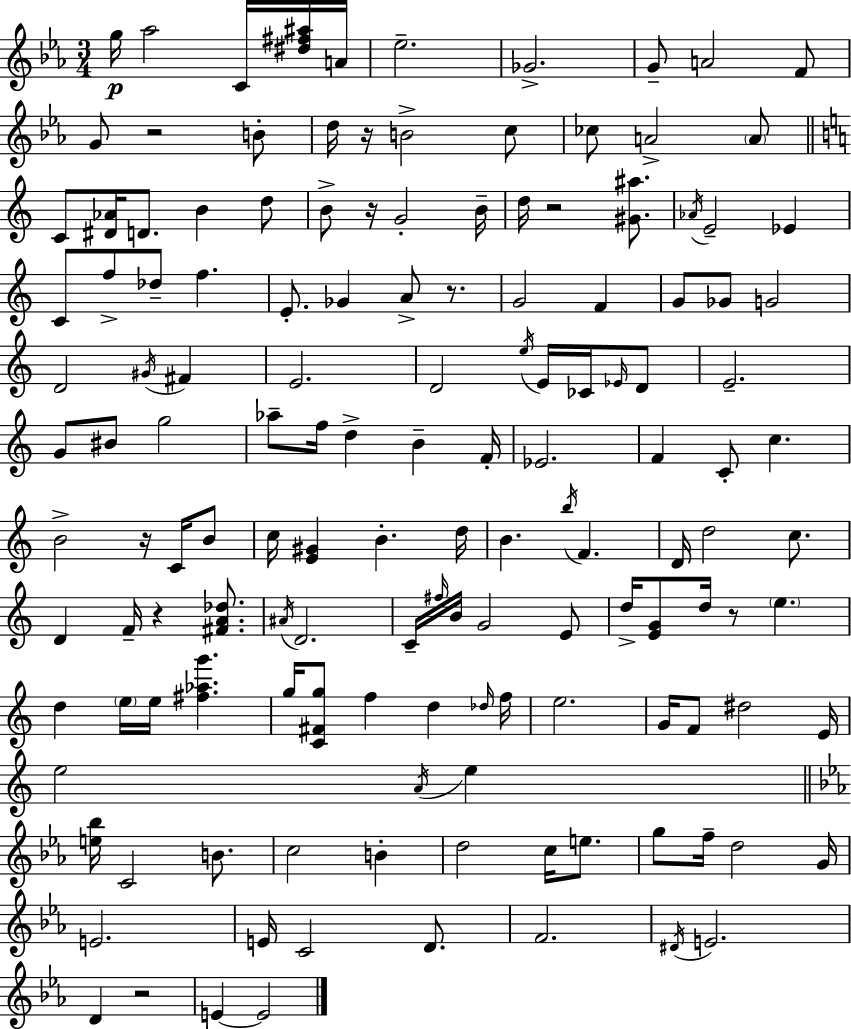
G5/s Ab5/h C4/s [D#5,F#5,A#5]/s A4/s Eb5/h. Gb4/h. G4/e A4/h F4/e G4/e R/h B4/e D5/s R/s B4/h C5/e Cb5/e A4/h A4/e C4/e [D#4,Ab4]/s D4/e. B4/q D5/e B4/e R/s G4/h B4/s D5/s R/h [G#4,A#5]/e. {Ab4/s} E4/h Eb4/q C4/e F5/e Db5/e F5/q. E4/e. Gb4/q A4/e R/e. G4/h F4/q G4/e Gb4/e G4/h D4/h {G#4/s} F#4/q E4/h. D4/h {E5/s} E4/s Cb4/s {Eb4/s} D4/e E4/h. G4/e B#4/e G5/h Ab5/e F5/s D5/q B4/q F4/s Eb4/h. F4/q C4/e C5/q. B4/h R/s C4/s B4/e C5/s [E4,G#4]/q B4/q. D5/s B4/q. {B5/s} F4/q. D4/s D5/h C5/e. D4/q F4/s R/q [F#4,A4,Db5]/e. {A#4/s} D4/h. C4/s {F#5/s} B4/s G4/h E4/e D5/s [E4,G4]/e D5/s R/e E5/q. D5/q E5/s E5/s [F#5,Ab5,G6]/q. G5/s [C4,F#4,G5]/e F5/q D5/q {Db5/s} F5/s E5/h. G4/s F4/e D#5/h E4/s E5/h {A4/s} E5/q [E5,Bb5]/s C4/h B4/e. C5/h B4/q D5/h C5/s E5/e. G5/e F5/s D5/h G4/s E4/h. E4/s C4/h D4/e. F4/h. {D#4/s} E4/h. D4/q R/h E4/q E4/h